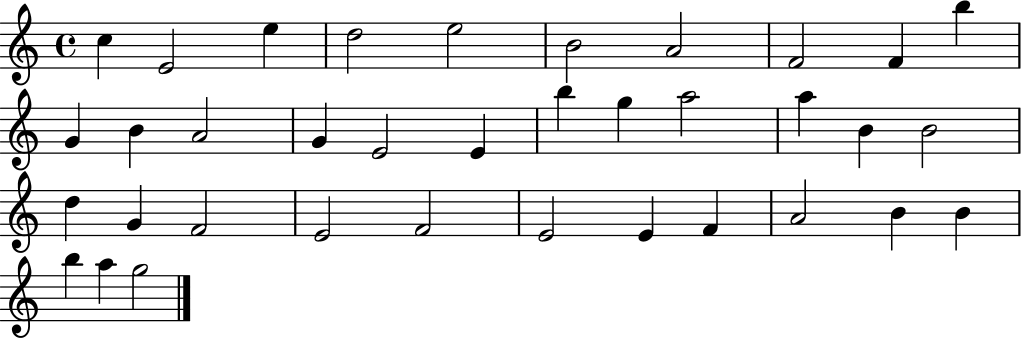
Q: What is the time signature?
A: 4/4